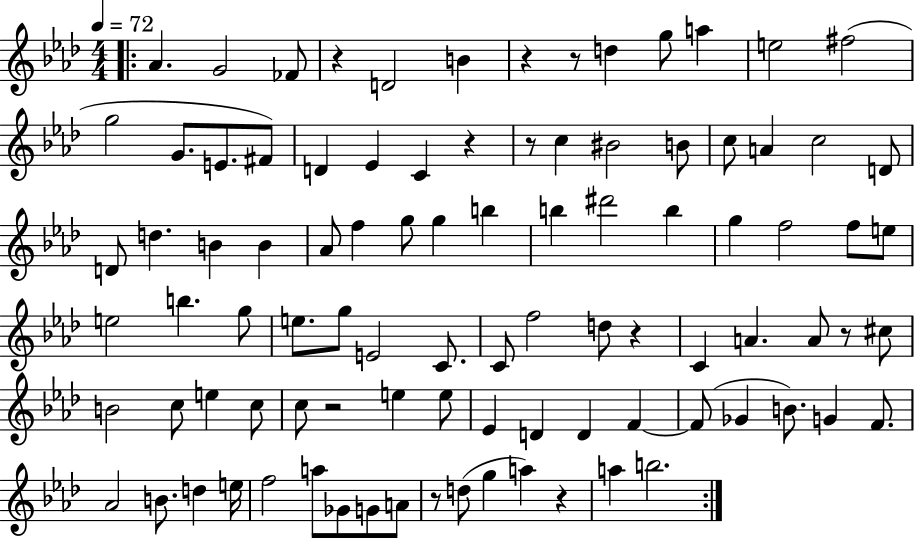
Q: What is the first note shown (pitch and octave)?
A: Ab4